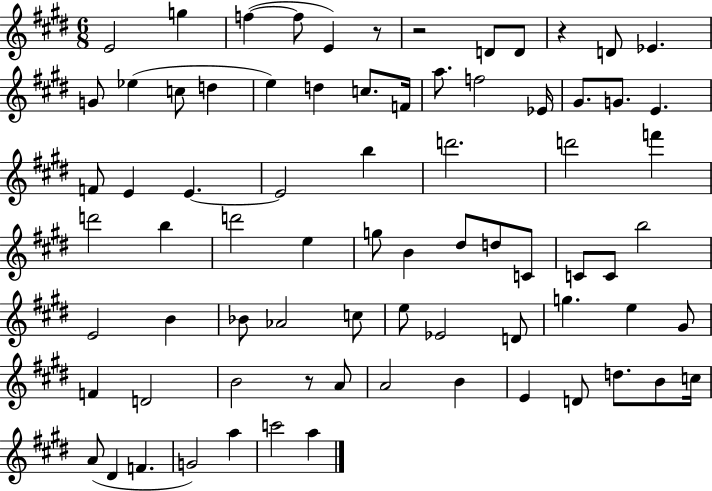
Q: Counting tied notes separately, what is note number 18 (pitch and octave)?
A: A5